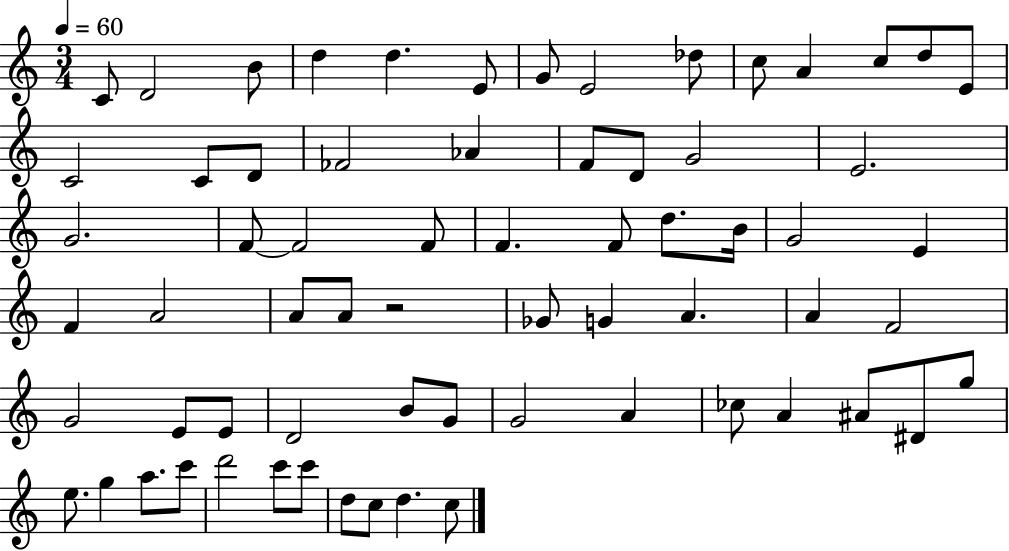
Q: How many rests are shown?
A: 1